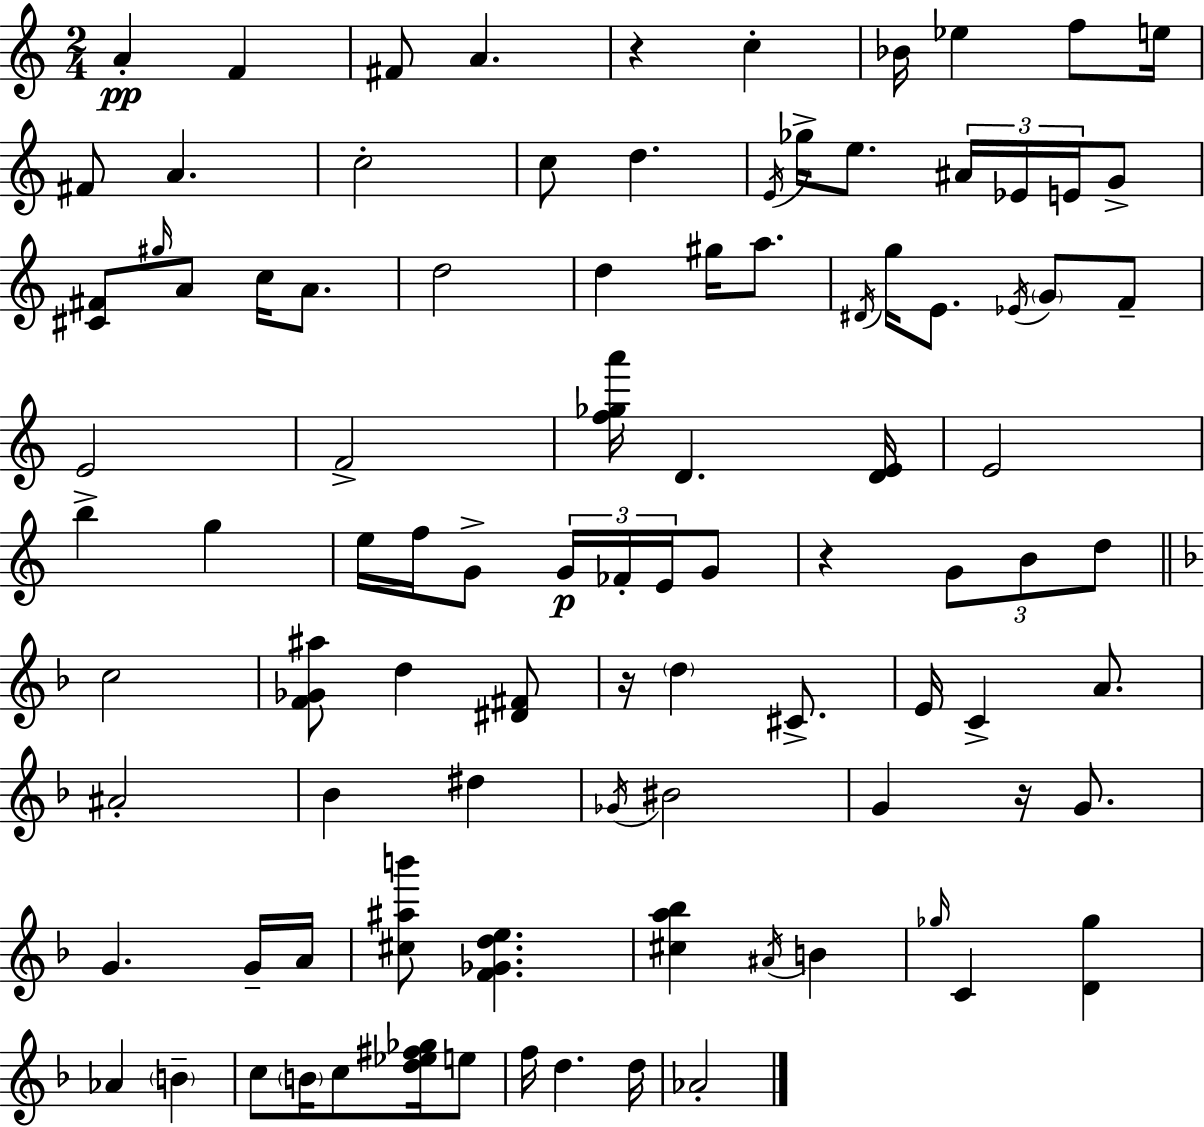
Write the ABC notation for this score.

X:1
T:
M:2/4
L:1/8
K:Am
!pp!.A2 F2 | ^F A3 | z2 .c2 | _B/2 _e2 f =e/2 |
^F A3 | .c4 | c d3 | {/E/2} !accent!_g/2 e3/2 (3^A/2 _E/2 =E/2 !accent!=G |
[^C^F] {^g/2} A =c/2 A3/2 | d4 | d2 ^g/2 a3/2 | {/^D/2} g/2 E3/2 {/_E/2} G !tenuto!F |
E4 | !accent!F4 | [f_ga']/2 D3 [DE]/2 | E4 |
!accent!b2 g2 | e/2 f/2 !accent!G (3!p!G/2 ._F/2 E/2 G | z2 (3G B d ||
K:F
c4 | [F_G^a] d2 [^D^F] | z/2 d2 !accent!^C3/2 | E/2 !accent!C2 A3/2 |
.^A4 | B2 ^d2 | {/_G/2} ^B4 | G2 z/2 G3/2 |
G3 !tenuto!G/2 A/2 | [^c^a=b'] [F_Gde]3 | [^cab]2 {/^A/2} =B2 | {_g/2} C2 [D_g]2 |
_A2 !tenuto!=B2 | c =B/2 c [d_e^f_g]/2 =e | f/2 d3 d/2 | ._A4 |]